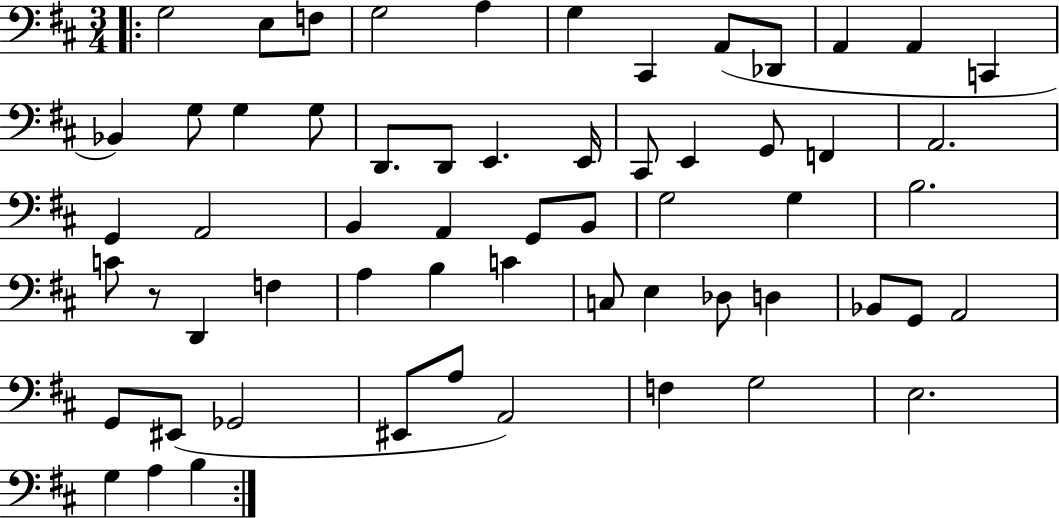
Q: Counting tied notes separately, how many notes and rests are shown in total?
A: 60